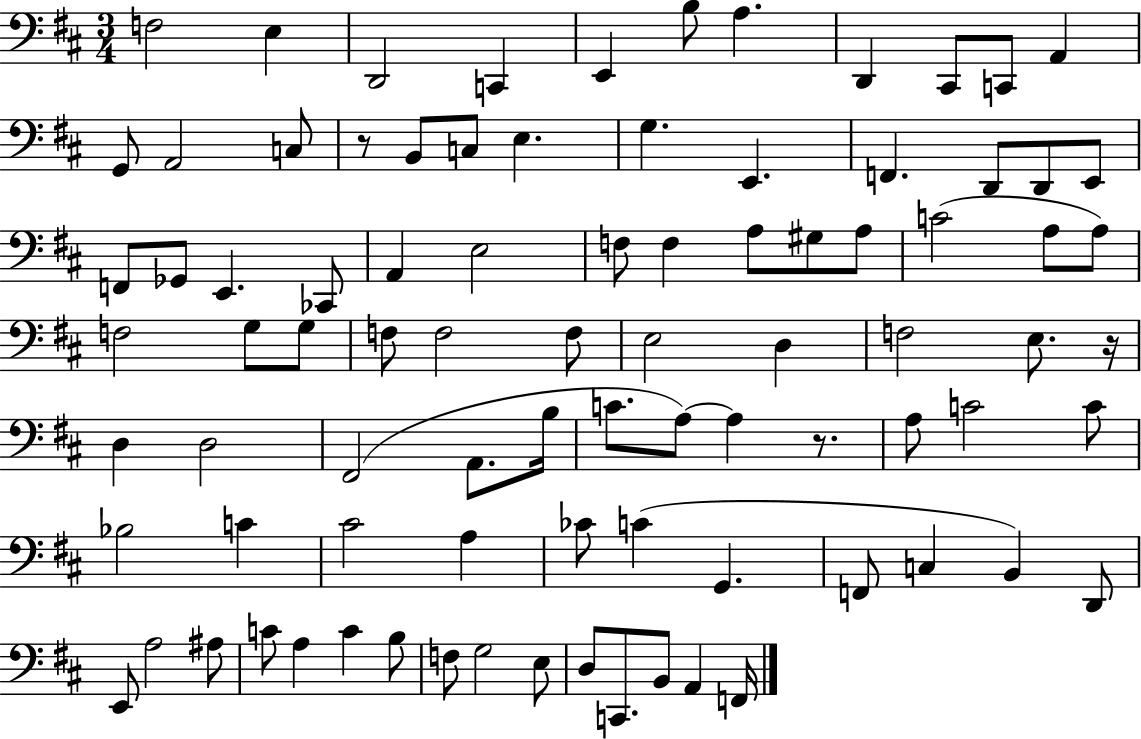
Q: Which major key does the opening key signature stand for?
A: D major